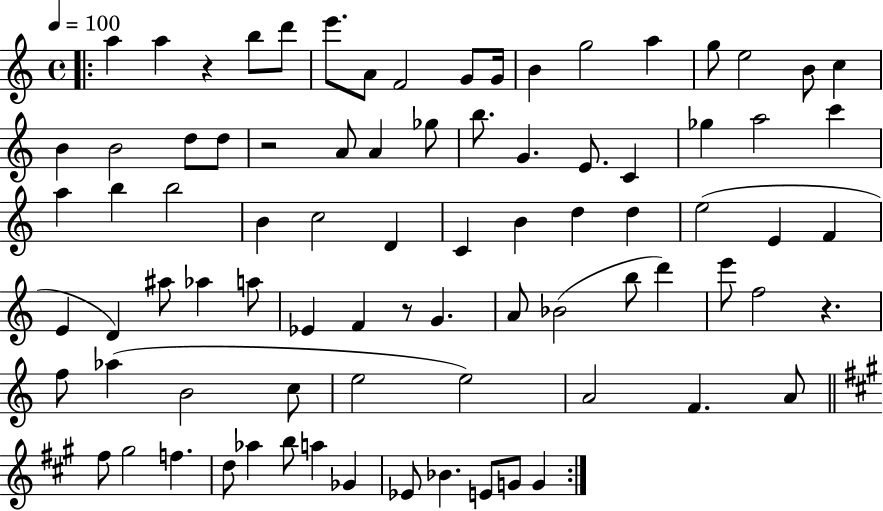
A5/q A5/q R/q B5/e D6/e E6/e. A4/e F4/h G4/e G4/s B4/q G5/h A5/q G5/e E5/h B4/e C5/q B4/q B4/h D5/e D5/e R/h A4/e A4/q Gb5/e B5/e. G4/q. E4/e. C4/q Gb5/q A5/h C6/q A5/q B5/q B5/h B4/q C5/h D4/q C4/q B4/q D5/q D5/q E5/h E4/q F4/q E4/q D4/q A#5/e Ab5/q A5/e Eb4/q F4/q R/e G4/q. A4/e Bb4/h B5/e D6/q E6/e F5/h R/q. F5/e Ab5/q B4/h C5/e E5/h E5/h A4/h F4/q. A4/e F#5/e G#5/h F5/q. D5/e Ab5/q B5/e A5/q Gb4/q Eb4/e Bb4/q. E4/e G4/e G4/q